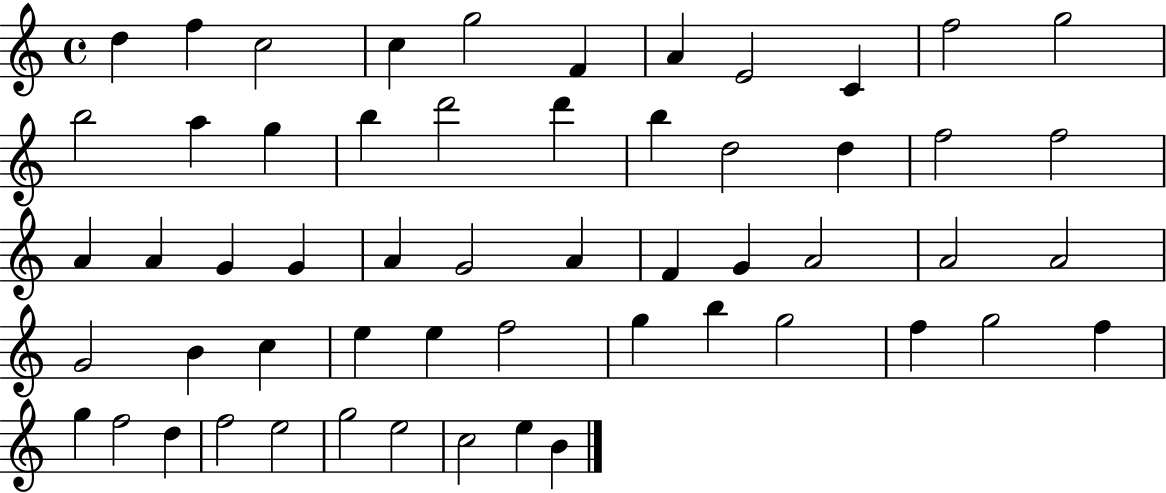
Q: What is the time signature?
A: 4/4